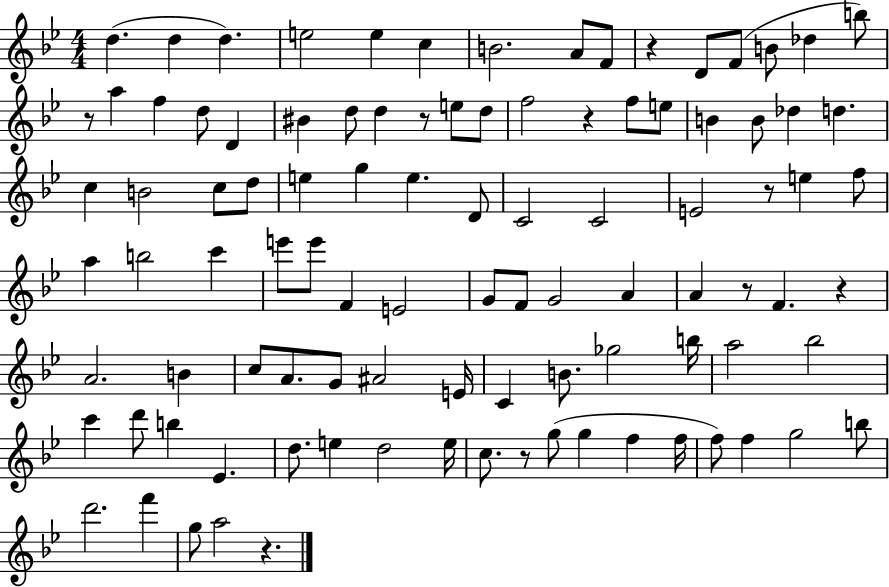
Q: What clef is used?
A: treble